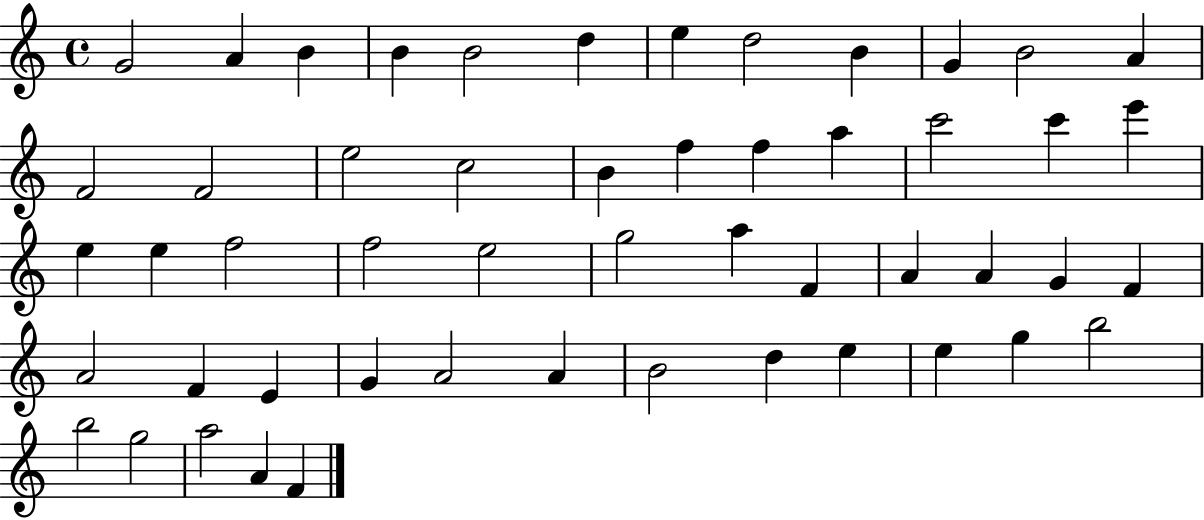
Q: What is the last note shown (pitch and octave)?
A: F4